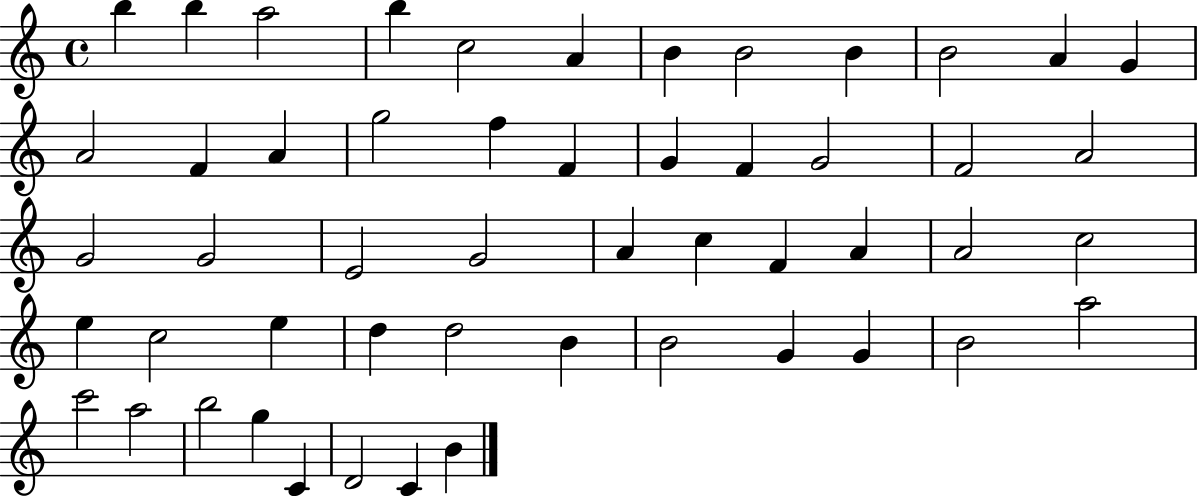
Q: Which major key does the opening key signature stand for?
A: C major